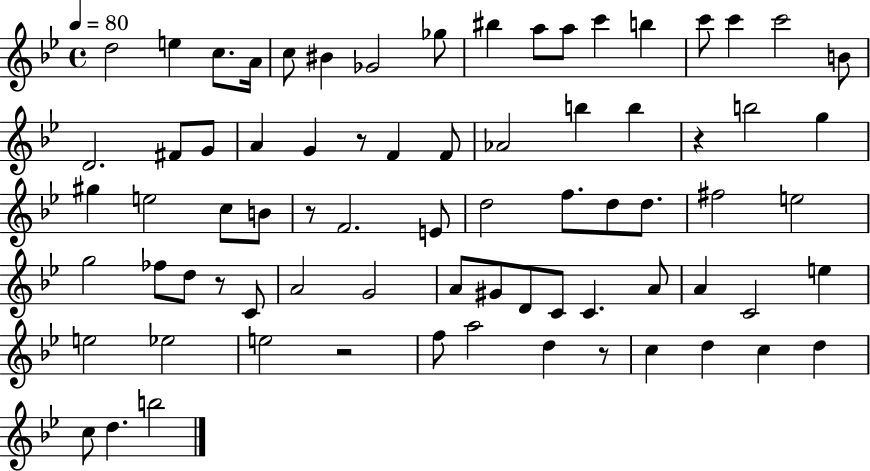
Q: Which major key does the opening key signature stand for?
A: Bb major